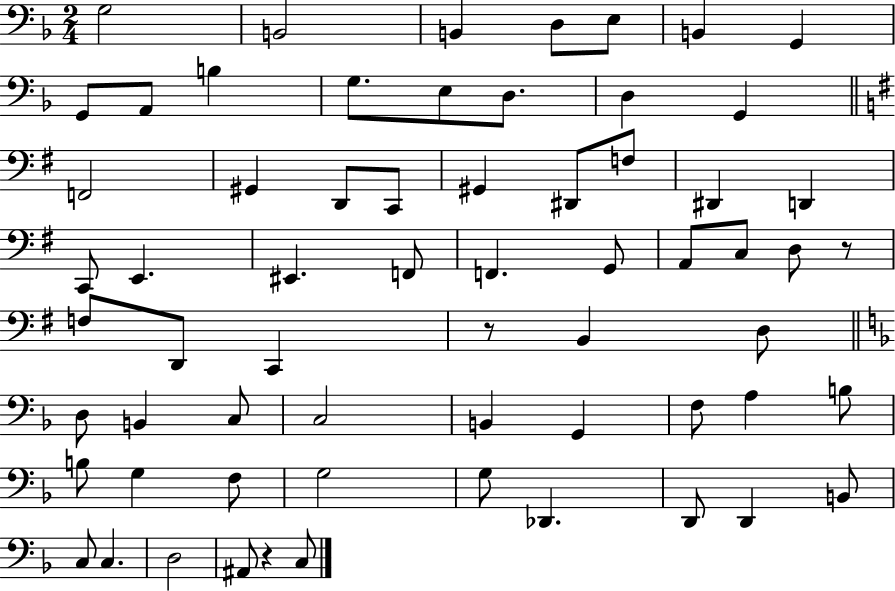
G3/h B2/h B2/q D3/e E3/e B2/q G2/q G2/e A2/e B3/q G3/e. E3/e D3/e. D3/q G2/q F2/h G#2/q D2/e C2/e G#2/q D#2/e F3/e D#2/q D2/q C2/e E2/q. E#2/q. F2/e F2/q. G2/e A2/e C3/e D3/e R/e F3/e D2/e C2/q R/e B2/q D3/e D3/e B2/q C3/e C3/h B2/q G2/q F3/e A3/q B3/e B3/e G3/q F3/e G3/h G3/e Db2/q. D2/e D2/q B2/e C3/e C3/q. D3/h A#2/e R/q C3/e